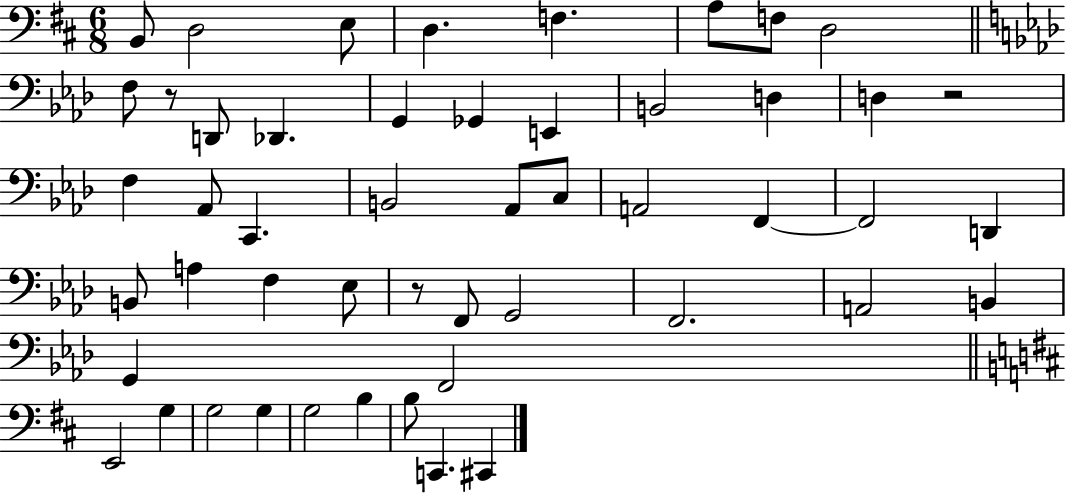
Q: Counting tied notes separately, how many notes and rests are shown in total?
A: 50